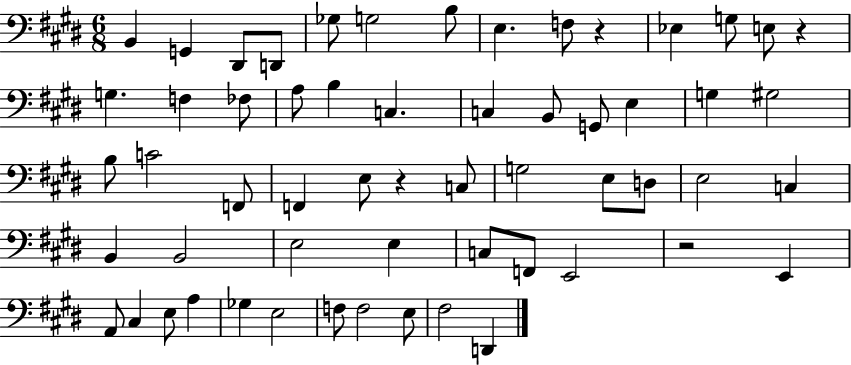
B2/q G2/q D#2/e D2/e Gb3/e G3/h B3/e E3/q. F3/e R/q Eb3/q G3/e E3/e R/q G3/q. F3/q Fb3/e A3/e B3/q C3/q. C3/q B2/e G2/e E3/q G3/q G#3/h B3/e C4/h F2/e F2/q E3/e R/q C3/e G3/h E3/e D3/e E3/h C3/q B2/q B2/h E3/h E3/q C3/e F2/e E2/h R/h E2/q A2/e C#3/q E3/e A3/q Gb3/q E3/h F3/e F3/h E3/e F#3/h D2/q